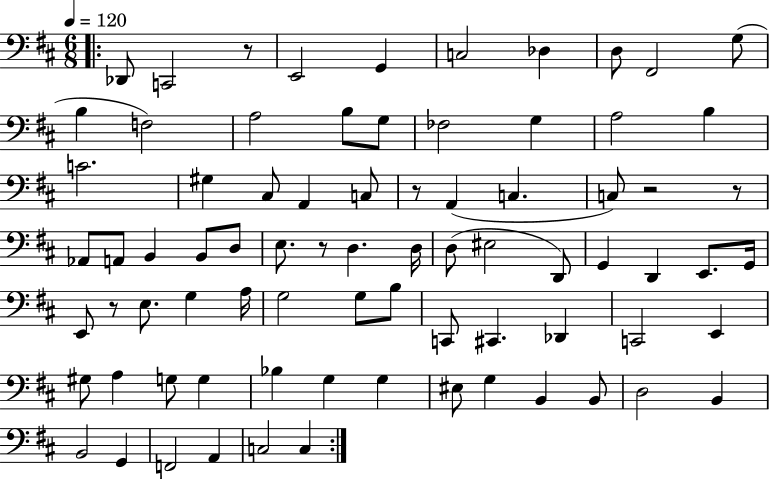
{
  \clef bass
  \numericTimeSignature
  \time 6/8
  \key d \major
  \tempo 4 = 120
  \repeat volta 2 { \bar ".|:" des,8 c,2 r8 | e,2 g,4 | c2 des4 | d8 fis,2 g8( | \break b4 f2) | a2 b8 g8 | fes2 g4 | a2 b4 | \break c'2. | gis4 cis8 a,4 c8 | r8 a,4( c4. | c8) r2 r8 | \break aes,8 a,8 b,4 b,8 d8 | e8. r8 d4. d16 | d8( eis2 d,8) | g,4 d,4 e,8. g,16 | \break e,8 r8 e8. g4 a16 | g2 g8 b8 | c,8 cis,4. des,4 | c,2 e,4 | \break gis8 a4 g8 g4 | bes4 g4 g4 | eis8 g4 b,4 b,8 | d2 b,4 | \break b,2 g,4 | f,2 a,4 | c2 c4 | }
}